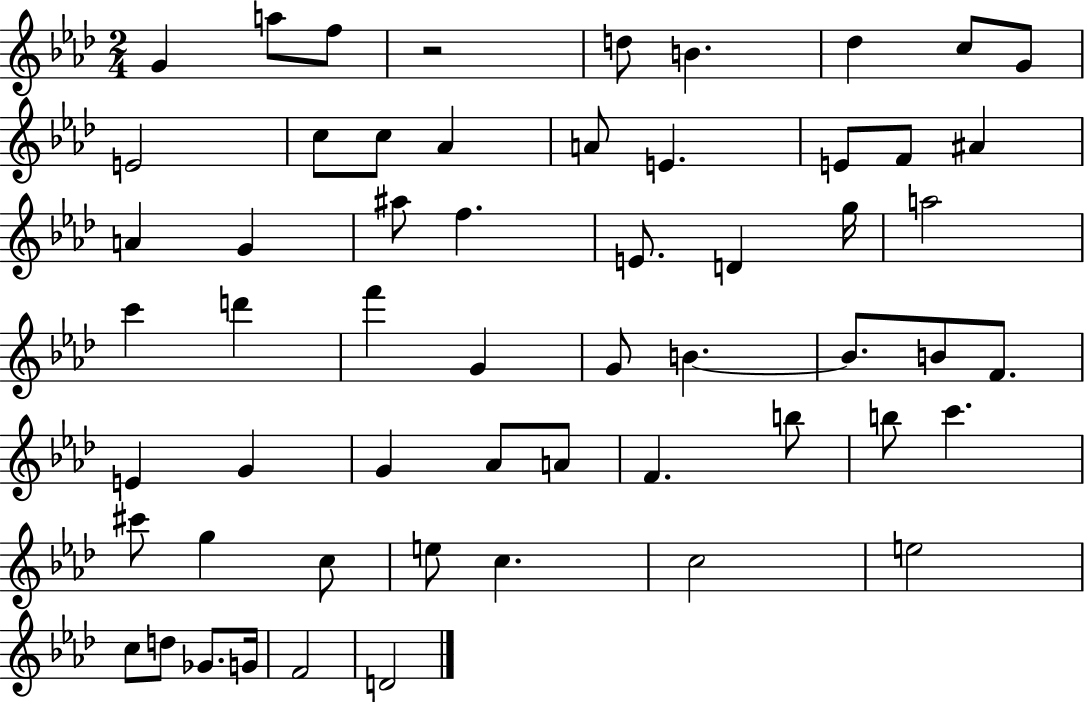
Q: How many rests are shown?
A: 1